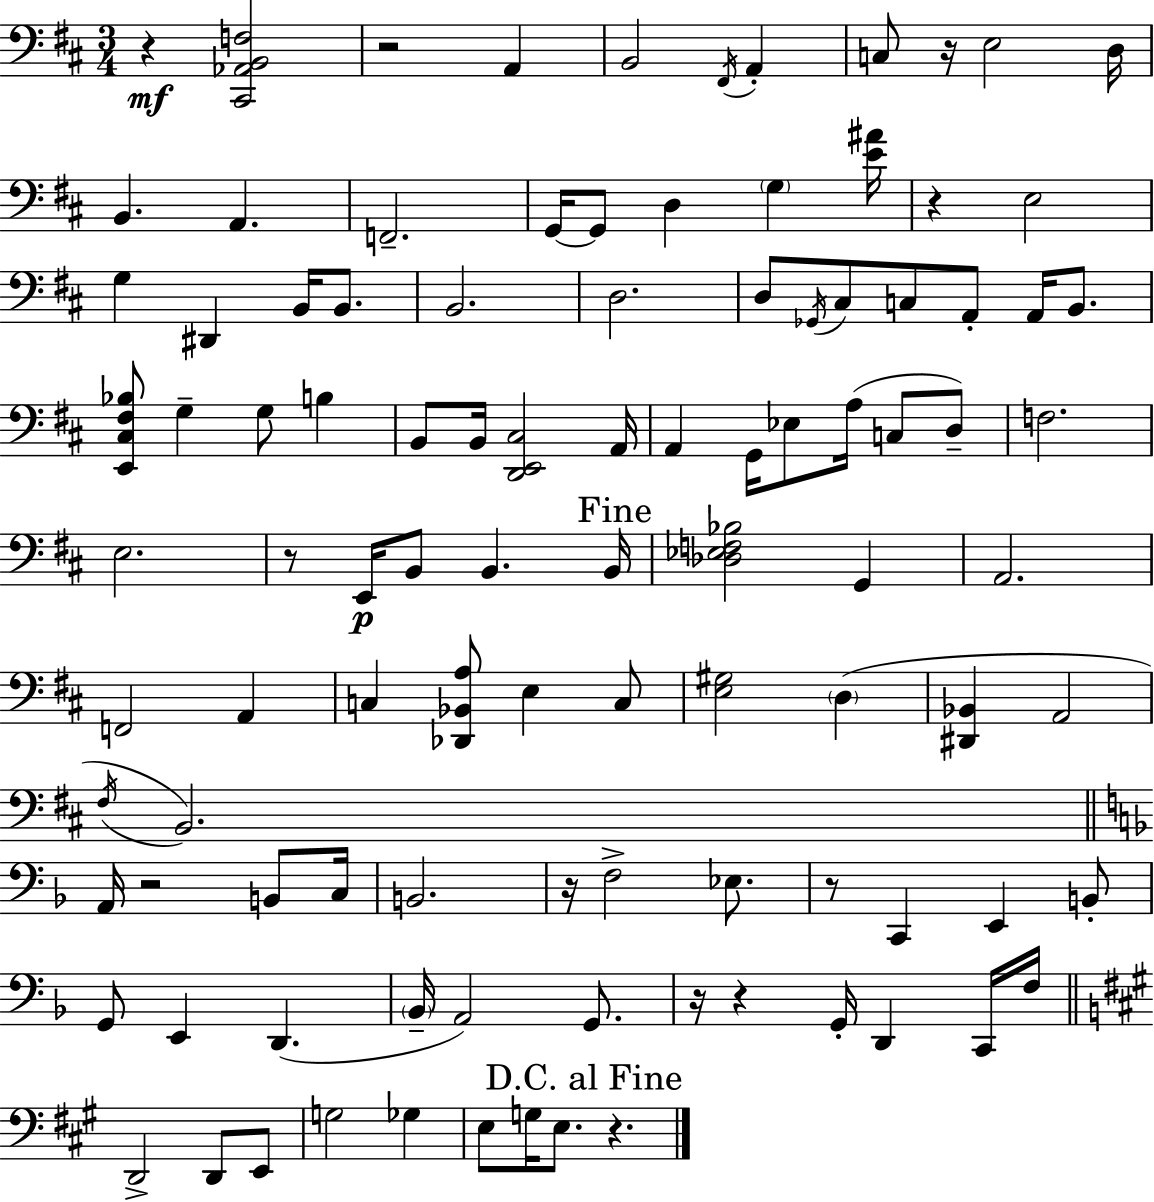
X:1
T:
M:3/4
L:1/8
K:D clef=bass
!mf!z2 [C,,_A,,B,,=F,]4 | z4 A,,2 | B,,4 {/F,,/2} .A,,2 | =C, z/2 E,4 D,/2 |
B,,3 A,,3 | !tenuto!=F,,6 | G,,/2- G,, D,2 G,2 [E^A]/2 | z2 E,4 |
G,2 ^D,,2 B,,/2 B,,3/2 | B,,6 | D,6 | D, {/_G,,/2} C, =C, .A,, A,,/2 B,,3/2 |
[E,,C,F,_B,] !tenuto!G,2 G, =B,2 | B,, B,,/2 [D,,E,,C,]4 A,,/2 | A,,2 G,,/2 _E, (A,/2 =C, !tenuto!D,) | =F,6 |
E,6 | z !p!E,,/2 B,, B,,3 B,,/2 "^Fine"| [_D,_E,=F,_B,]4 G,,2 | A,,6 |
=F,,4 A,,2 | =C,2 [_D,,_B,,A,] E,2 =C, | [E,^G,]4 (D,2 | [^D,,_B,,]2 A,,4 |
{/F,/2} B,,6) ||
K:F clef=bass
A,,/2 z4 =B,, C,/2 | =B,,6 | z/2 !accent!F,4 _E,3/2 | z C,,2 E,,2 .=B,, |
G,, E,,2 (D,,3 | !tenuto!B,,/2 A,,4) G,,3/2 | z/2 z2 .G,,/2 D,,2 C,,/2 F,/2 ||
K:A clef=bass
!accent!D,,4 D,, E,, | =G,4 _G,2 | E, =G,/2 E,3/2 z3 "^D.C. al Fine"|]